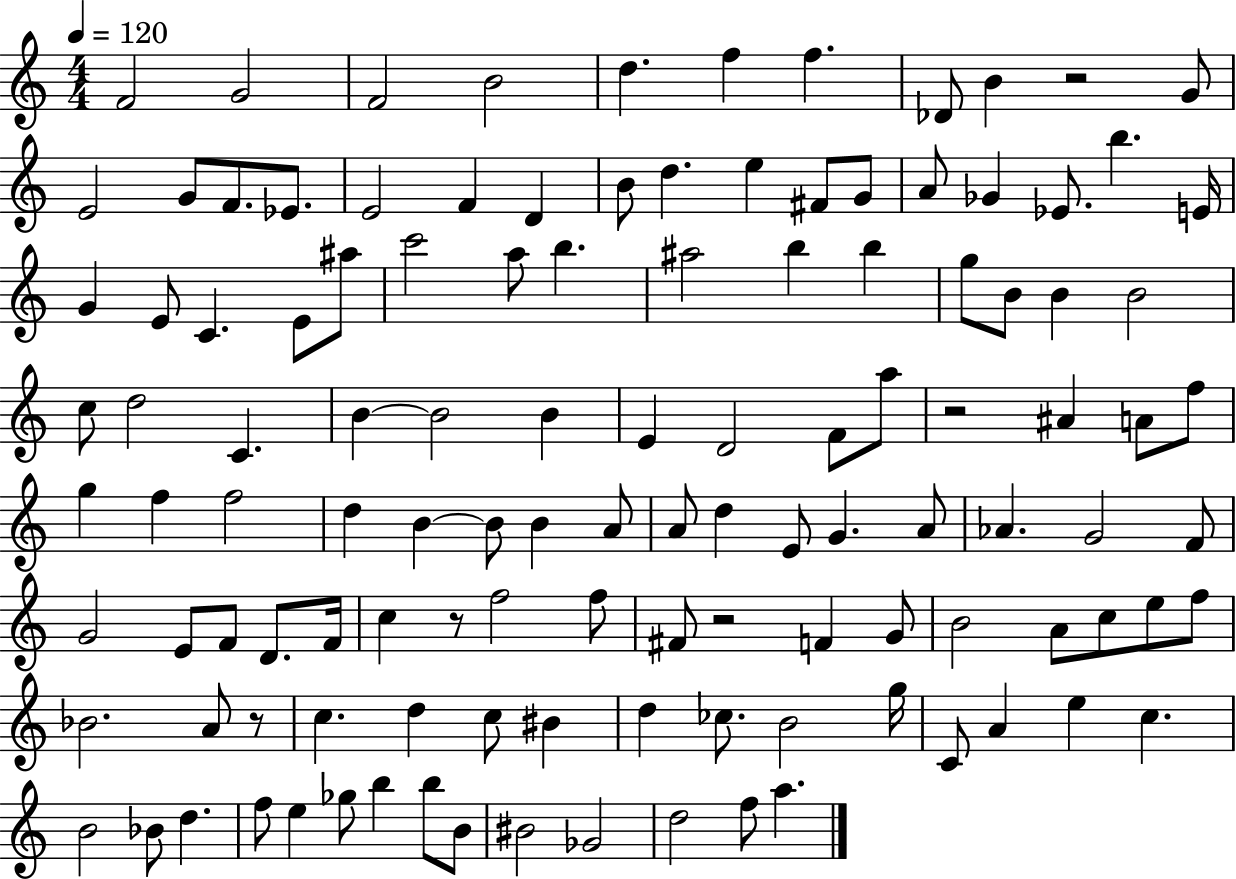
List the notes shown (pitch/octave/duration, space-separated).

F4/h G4/h F4/h B4/h D5/q. F5/q F5/q. Db4/e B4/q R/h G4/e E4/h G4/e F4/e. Eb4/e. E4/h F4/q D4/q B4/e D5/q. E5/q F#4/e G4/e A4/e Gb4/q Eb4/e. B5/q. E4/s G4/q E4/e C4/q. E4/e A#5/e C6/h A5/e B5/q. A#5/h B5/q B5/q G5/e B4/e B4/q B4/h C5/e D5/h C4/q. B4/q B4/h B4/q E4/q D4/h F4/e A5/e R/h A#4/q A4/e F5/e G5/q F5/q F5/h D5/q B4/q B4/e B4/q A4/e A4/e D5/q E4/e G4/q. A4/e Ab4/q. G4/h F4/e G4/h E4/e F4/e D4/e. F4/s C5/q R/e F5/h F5/e F#4/e R/h F4/q G4/e B4/h A4/e C5/e E5/e F5/e Bb4/h. A4/e R/e C5/q. D5/q C5/e B#4/q D5/q Cb5/e. B4/h G5/s C4/e A4/q E5/q C5/q. B4/h Bb4/e D5/q. F5/e E5/q Gb5/e B5/q B5/e B4/e B#4/h Gb4/h D5/h F5/e A5/q.